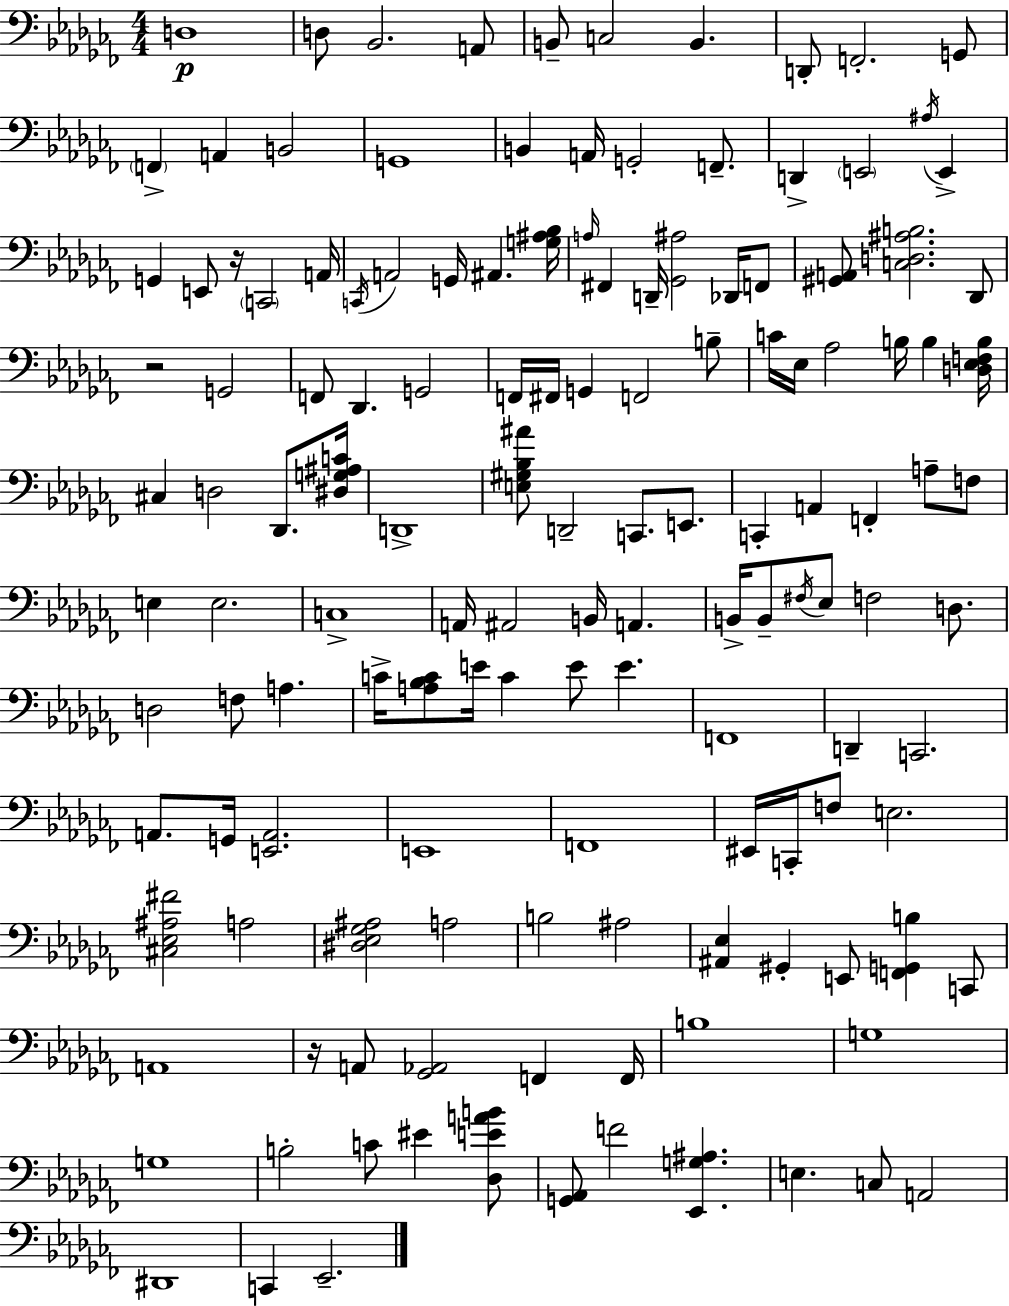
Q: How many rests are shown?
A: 3